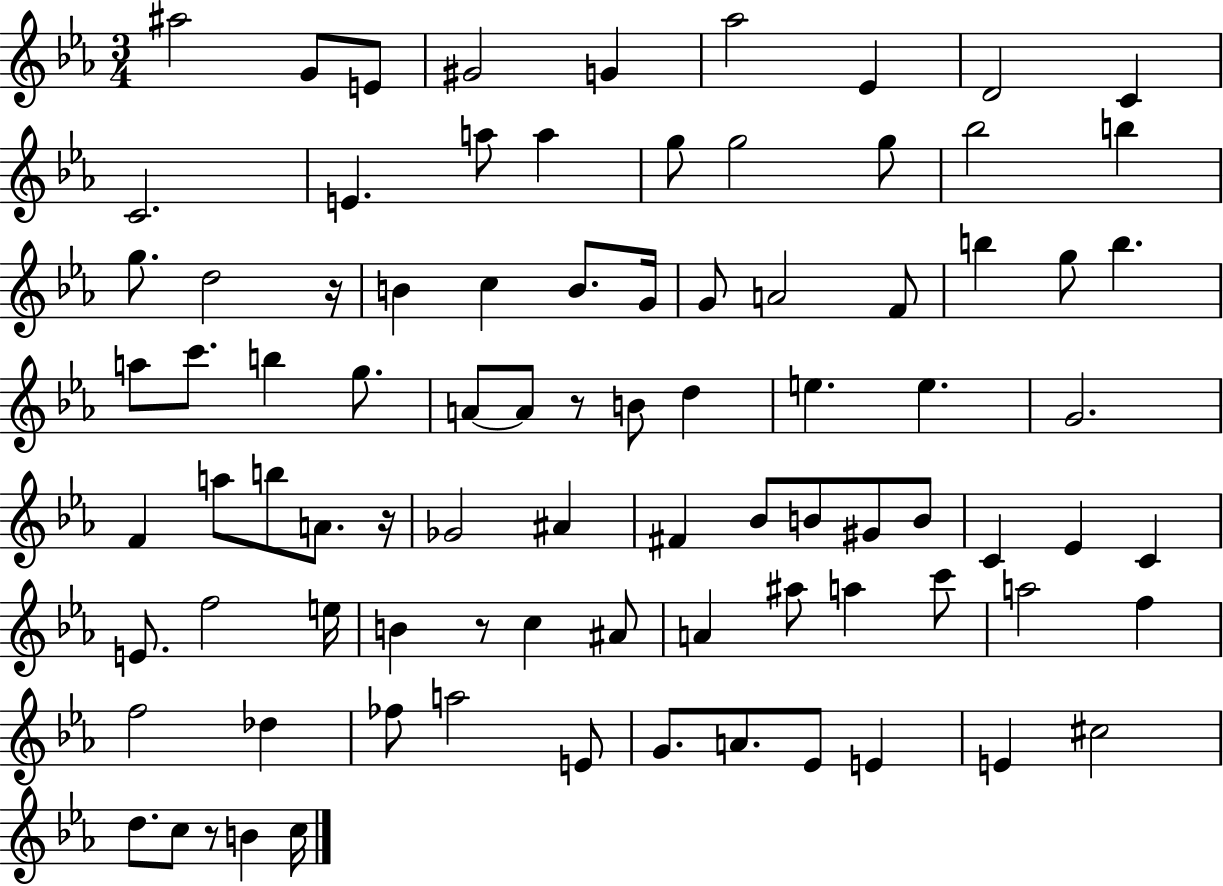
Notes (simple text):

A#5/h G4/e E4/e G#4/h G4/q Ab5/h Eb4/q D4/h C4/q C4/h. E4/q. A5/e A5/q G5/e G5/h G5/e Bb5/h B5/q G5/e. D5/h R/s B4/q C5/q B4/e. G4/s G4/e A4/h F4/e B5/q G5/e B5/q. A5/e C6/e. B5/q G5/e. A4/e A4/e R/e B4/e D5/q E5/q. E5/q. G4/h. F4/q A5/e B5/e A4/e. R/s Gb4/h A#4/q F#4/q Bb4/e B4/e G#4/e B4/e C4/q Eb4/q C4/q E4/e. F5/h E5/s B4/q R/e C5/q A#4/e A4/q A#5/e A5/q C6/e A5/h F5/q F5/h Db5/q Fb5/e A5/h E4/e G4/e. A4/e. Eb4/e E4/q E4/q C#5/h D5/e. C5/e R/e B4/q C5/s